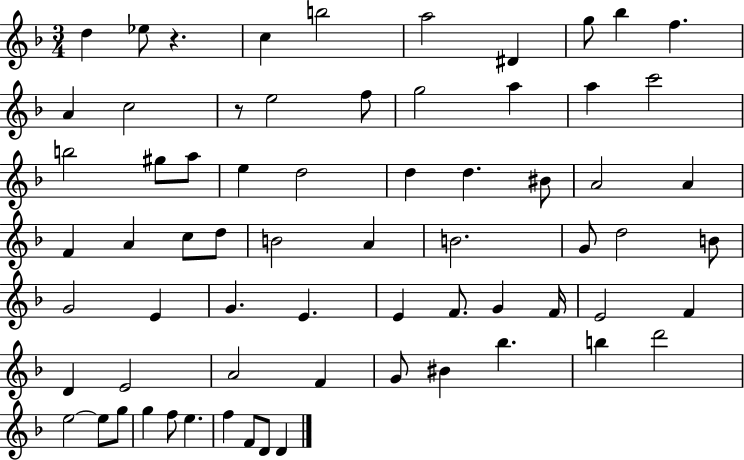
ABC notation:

X:1
T:
M:3/4
L:1/8
K:F
d2 _e z3 | c2 =b4 | a4 ^D2 | g b2 f3 |
A2 c4 | z e4 f | g4 a2 | a2 c'4 |
=b4 ^g a | e2 d4 | d2 d3 ^B | A4 A2 |
F2 A2 c d | =B4 A2 | =B6 | G d4 =B |
G4 E2 | G3 E3 | E2 F3/2 G2 F/2 | E4 F2 |
D2 E4 | A4 F2 | G ^B2 _b3 | =b2 d'4 |
e4- e g | g2 f e3 | f2 F D D2 |]